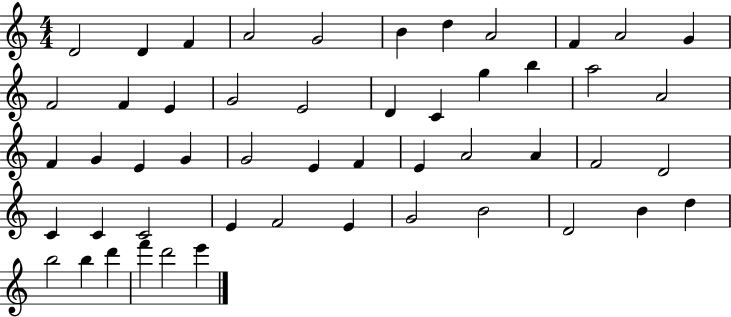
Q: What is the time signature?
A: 4/4